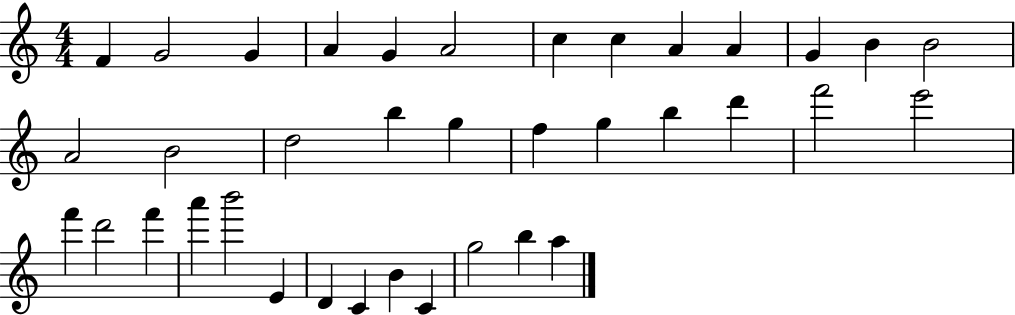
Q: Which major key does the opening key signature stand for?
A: C major